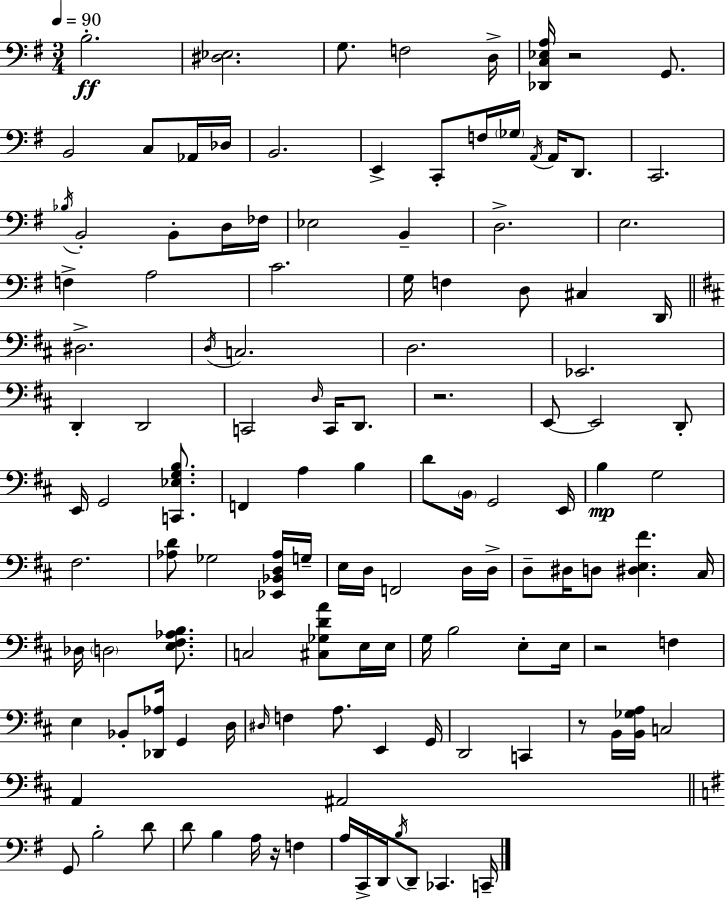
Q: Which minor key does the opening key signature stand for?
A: E minor